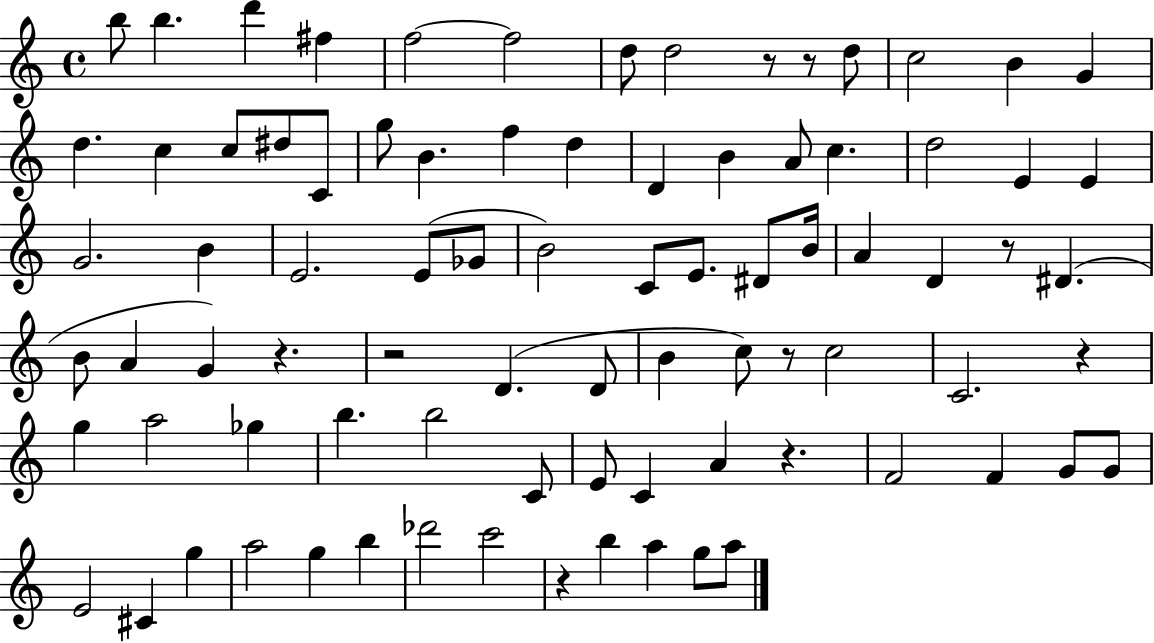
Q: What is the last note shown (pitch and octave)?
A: A5